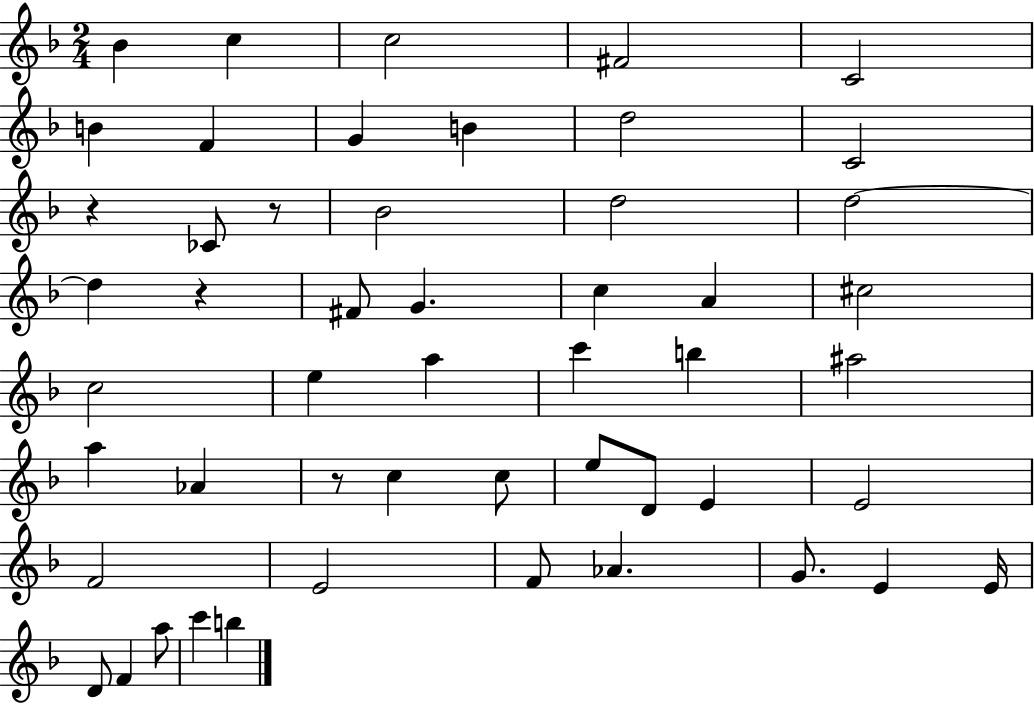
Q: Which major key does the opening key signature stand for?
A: F major